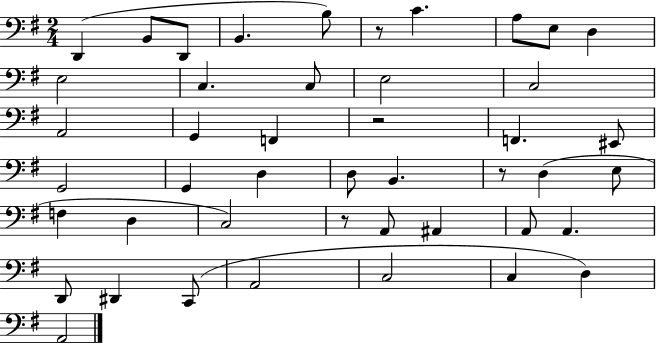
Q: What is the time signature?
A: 2/4